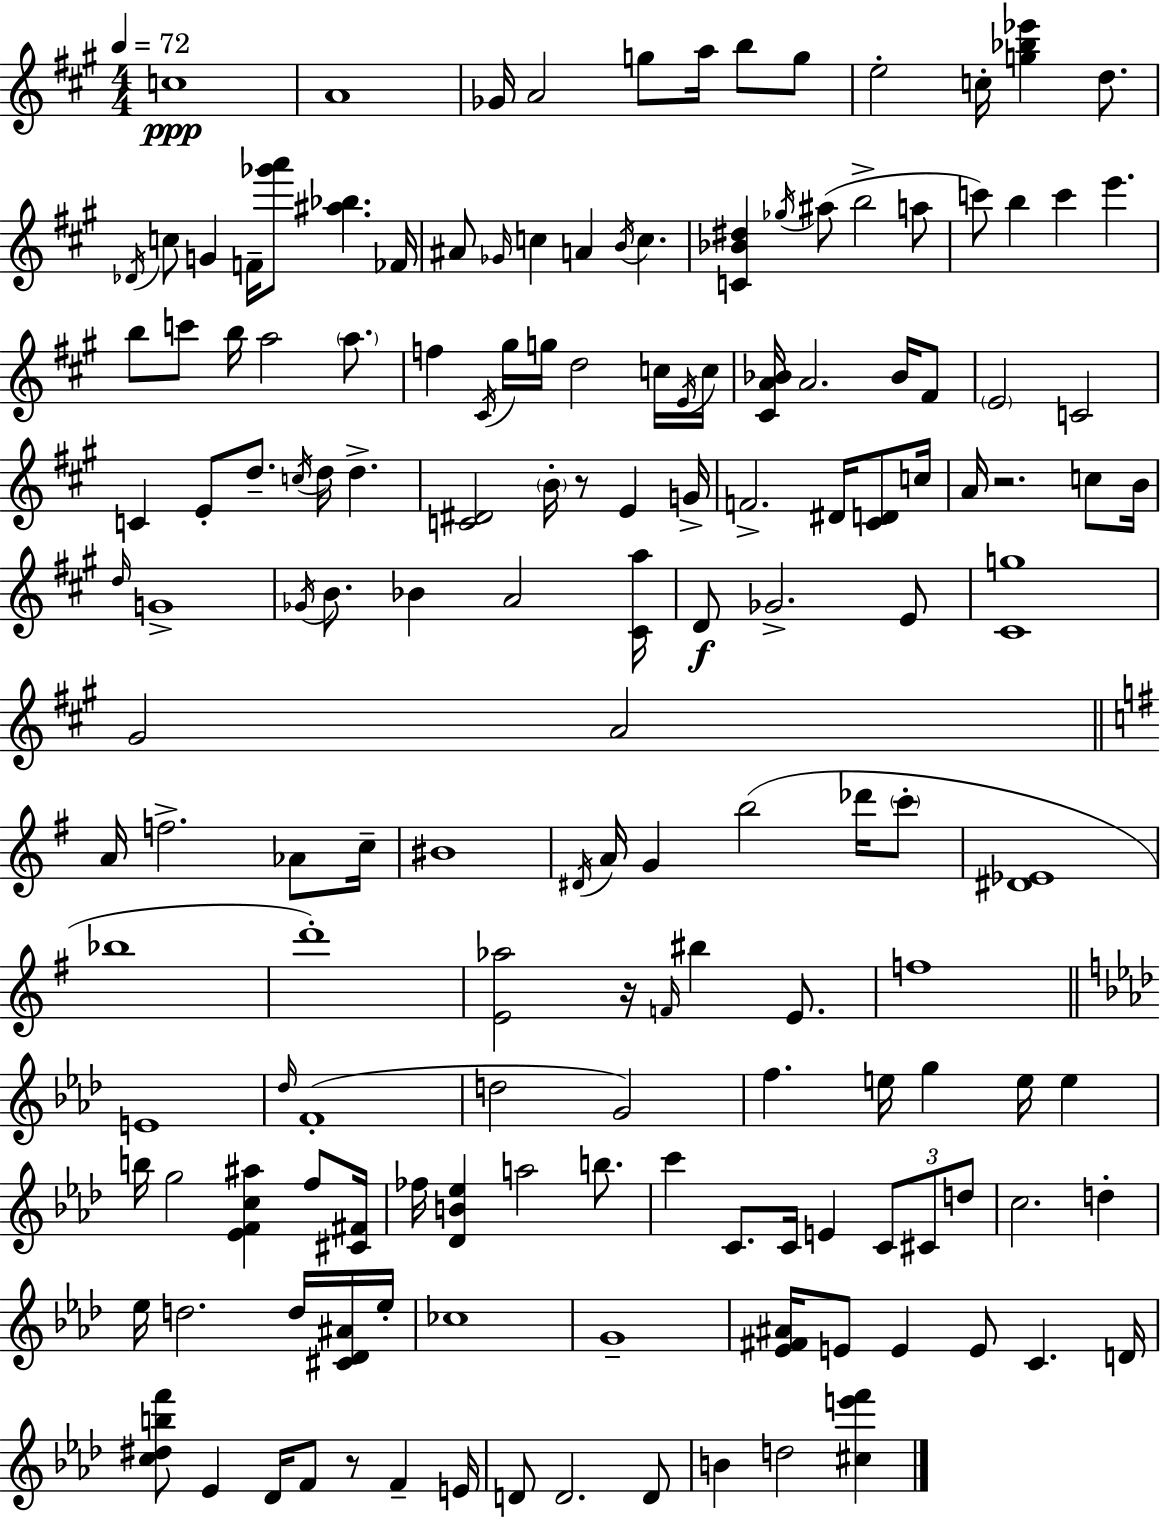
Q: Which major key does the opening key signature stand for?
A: A major